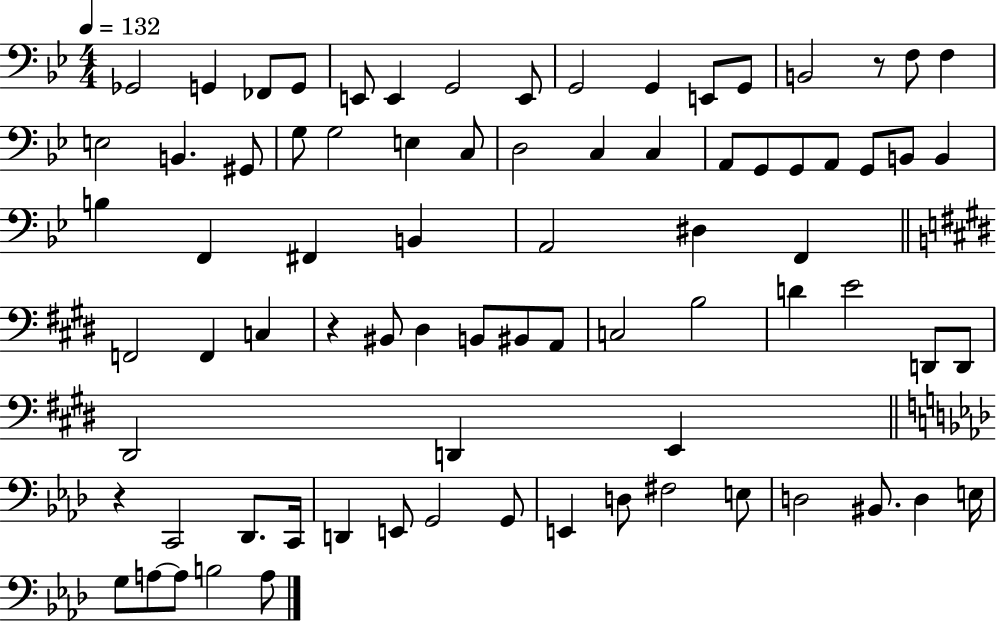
{
  \clef bass
  \numericTimeSignature
  \time 4/4
  \key bes \major
  \tempo 4 = 132
  ges,2 g,4 fes,8 g,8 | e,8 e,4 g,2 e,8 | g,2 g,4 e,8 g,8 | b,2 r8 f8 f4 | \break e2 b,4. gis,8 | g8 g2 e4 c8 | d2 c4 c4 | a,8 g,8 g,8 a,8 g,8 b,8 b,4 | \break b4 f,4 fis,4 b,4 | a,2 dis4 f,4 | \bar "||" \break \key e \major f,2 f,4 c4 | r4 bis,8 dis4 b,8 bis,8 a,8 | c2 b2 | d'4 e'2 d,8 d,8 | \break dis,2 d,4 e,4 | \bar "||" \break \key aes \major r4 c,2 des,8. c,16 | d,4 e,8 g,2 g,8 | e,4 d8 fis2 e8 | d2 bis,8. d4 e16 | \break g8 a8~ a8 b2 a8 | \bar "|."
}